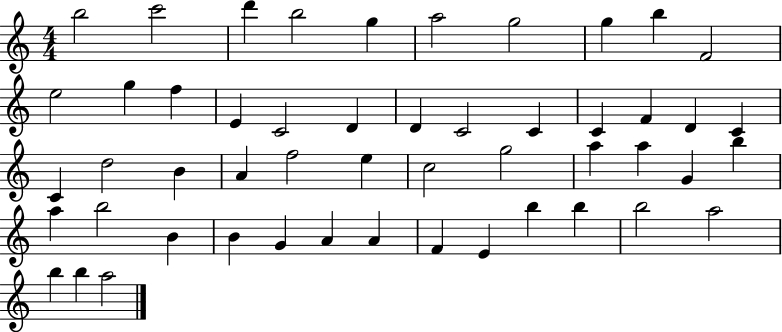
B5/h C6/h D6/q B5/h G5/q A5/h G5/h G5/q B5/q F4/h E5/h G5/q F5/q E4/q C4/h D4/q D4/q C4/h C4/q C4/q F4/q D4/q C4/q C4/q D5/h B4/q A4/q F5/h E5/q C5/h G5/h A5/q A5/q G4/q B5/q A5/q B5/h B4/q B4/q G4/q A4/q A4/q F4/q E4/q B5/q B5/q B5/h A5/h B5/q B5/q A5/h